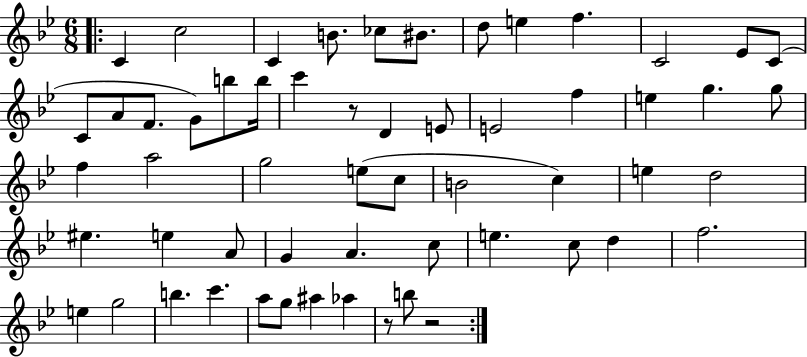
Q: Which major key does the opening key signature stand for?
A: Bb major